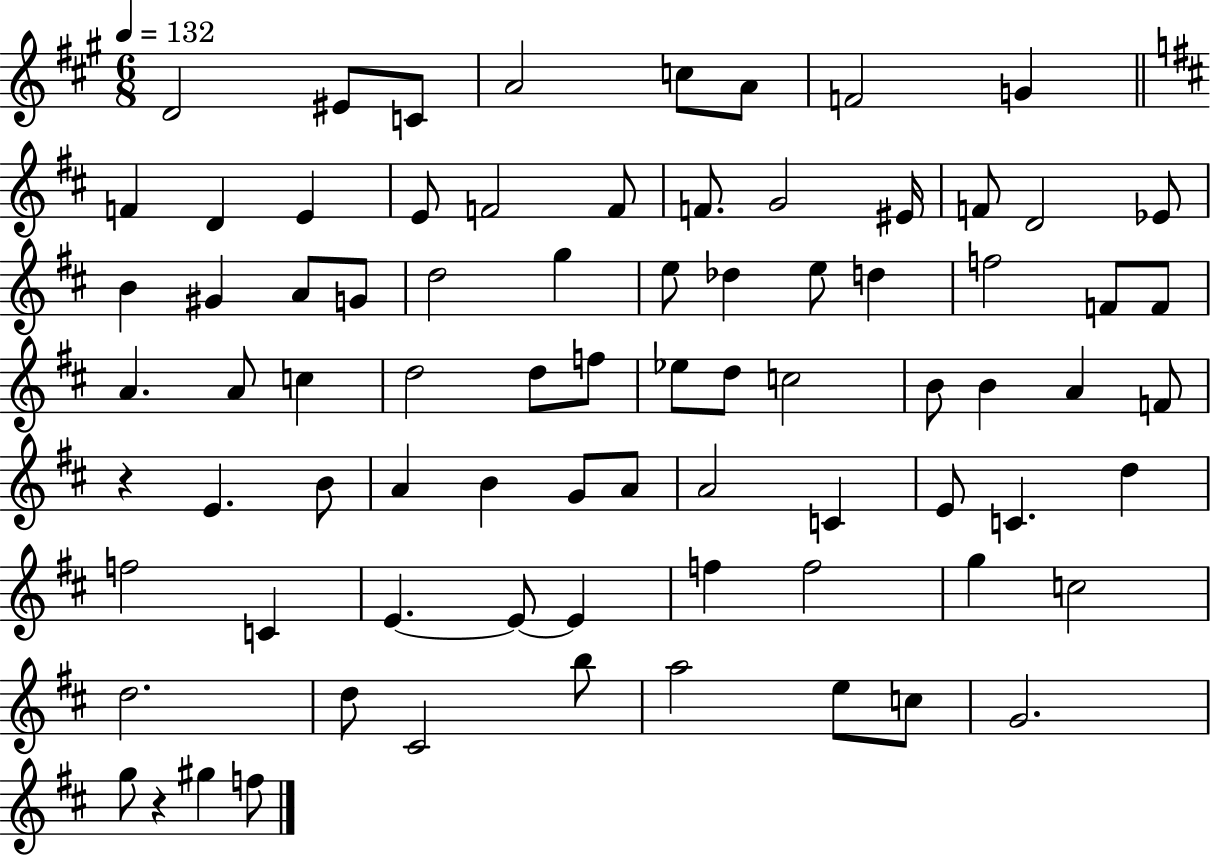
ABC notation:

X:1
T:
M:6/8
L:1/8
Q:1/4=132
K:A
D4 ^E =C | A4 =c A | =F4 =G2 ||
K:D
=F2 D2 E2 | E =F4 =F | =F3/2 G4 ^E/2 | =F D4 _E |
B2 ^G2 A =G | d4 g2 | e _d2 e =d2 | =f4 =F =F |
A3 A =c2 | d4 d =f | _e d =c4 | B B2 A2 =F |
z2 E3 B | A2 B2 G A | A4 =C2 | E =C3 d2 |
=f4 =C2 | E3- E- E2 | =f2 =f4 | g2 =c4 |
d6 | d C4 b | a4 e =c | G6 |
g z2 ^g2 =f |]